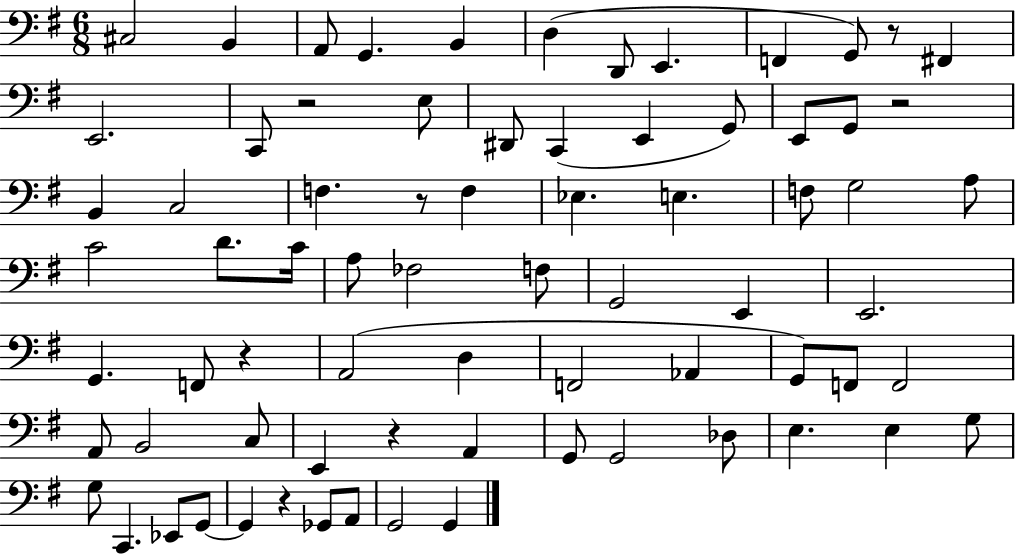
X:1
T:
M:6/8
L:1/8
K:G clef=bass
^C,4 B,,2 | A,, G,,3 B,,2 | (D,2 D,, E,,3 | =F,,2 G,,) z ^F,,2 |
E,,6 | C,, z4 E, | ^D,, (C,,2 E,,2 G,,) | E,, G,, z4 |
B,,2 C,4 | =F,3 z =F,2 | _E,3 =E,3 | =F, G,4 A, |
C4 D3/2 C/2 | A, _F,4 =F, | G,,4 E,,2 | E,,6 |
G,,3 =F,, z2 | (A,,4 D,2 | =F,,4 _A,,2 | G,,) =F,, =F,,4 |
A,, B,,4 C, | E,,2 z2 A,,2 | G,, G,,4 _D, | E,3 E,2 G, |
G, C,,3 _E,, G,,- | G,,2 z2 _G,, A,, | G,,4 G,,2 |]